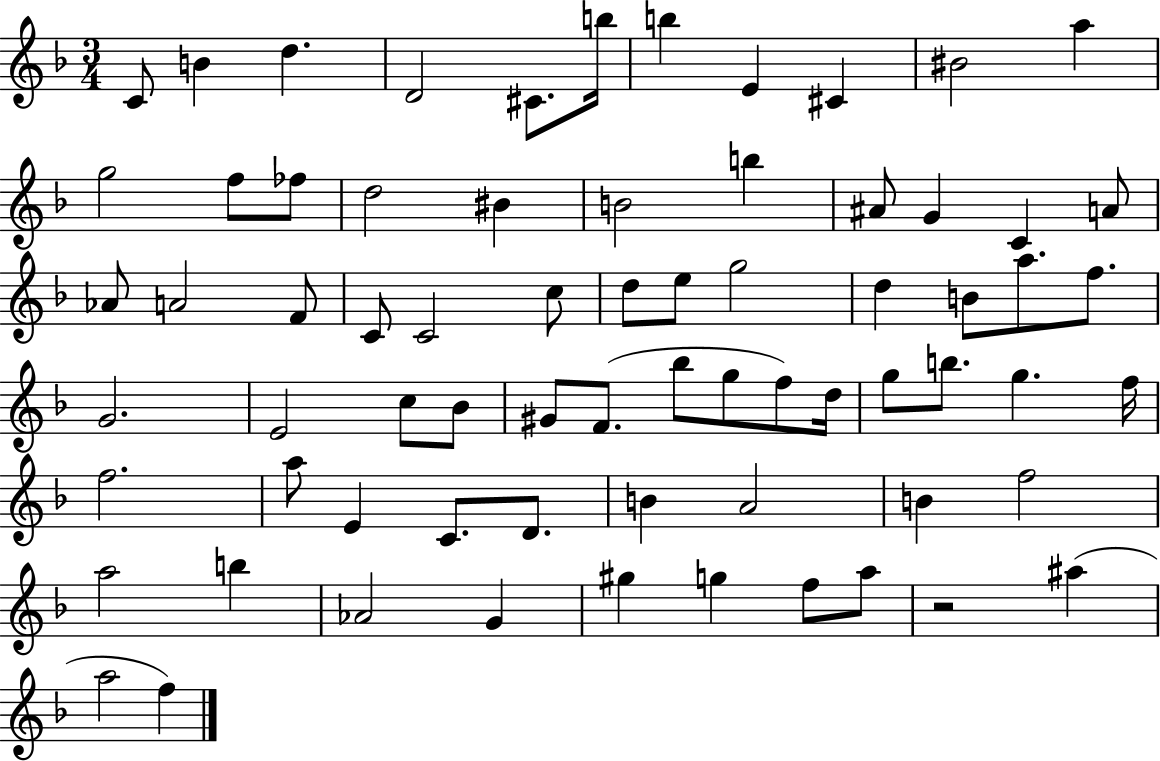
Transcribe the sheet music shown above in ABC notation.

X:1
T:
M:3/4
L:1/8
K:F
C =B2 d3 | D4 ^C3/2 =b/2 | =b2 E2 ^C2 | ^B4 a2 |
g4 f _f | d4 ^B2 | =B4 =b2 | ^A G2 C2 =A |
_A =A4 F | C C4 c | d e g4 | d2 =B a3/2 f3/2 |
G6 | E4 c B | ^G (F3/2 b =g f) d/2 | g =b3/2 g3 f/2 |
f6 | a E2 C3/2 D3/2 | =B2 A4 | =B2 f4 |
a4 =b2 | _A4 G2 | ^g2 =g2 f a | z4 (^a2 |
a4 f2) |]